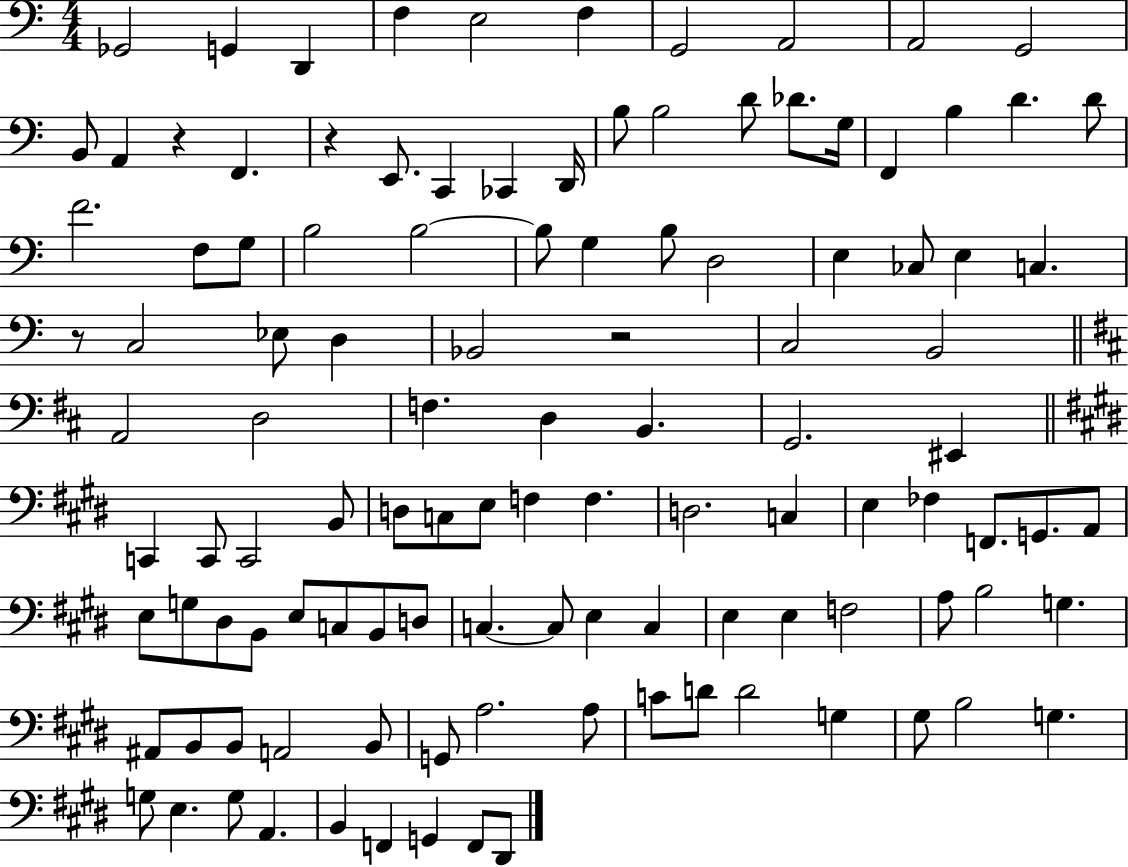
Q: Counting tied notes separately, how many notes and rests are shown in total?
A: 114